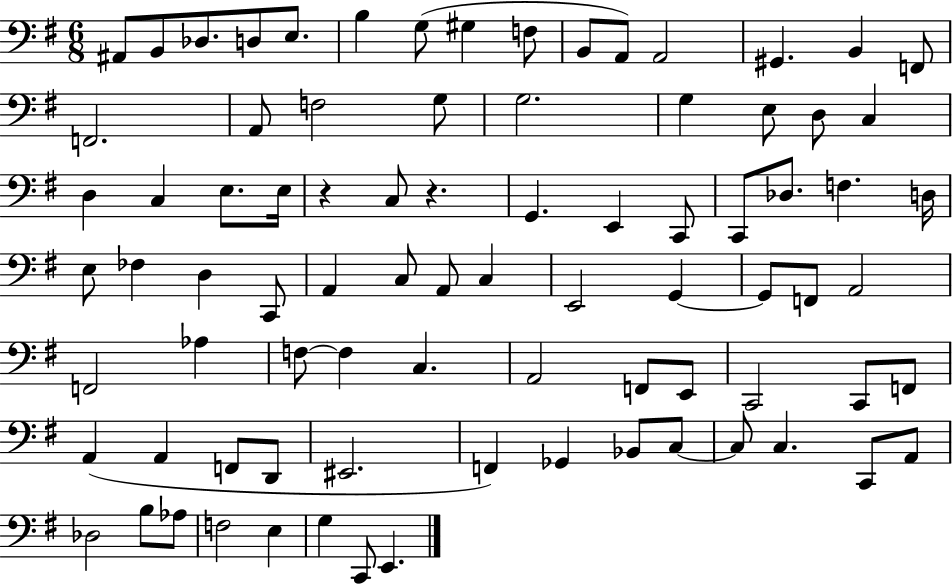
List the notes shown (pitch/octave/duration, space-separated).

A#2/e B2/e Db3/e. D3/e E3/e. B3/q G3/e G#3/q F3/e B2/e A2/e A2/h G#2/q. B2/q F2/e F2/h. A2/e F3/h G3/e G3/h. G3/q E3/e D3/e C3/q D3/q C3/q E3/e. E3/s R/q C3/e R/q. G2/q. E2/q C2/e C2/e Db3/e. F3/q. D3/s E3/e Fb3/q D3/q C2/e A2/q C3/e A2/e C3/q E2/h G2/q G2/e F2/e A2/h F2/h Ab3/q F3/e F3/q C3/q. A2/h F2/e E2/e C2/h C2/e F2/e A2/q A2/q F2/e D2/e E#2/h. F2/q Gb2/q Bb2/e C3/e C3/e C3/q. C2/e A2/e Db3/h B3/e Ab3/e F3/h E3/q G3/q C2/e E2/q.